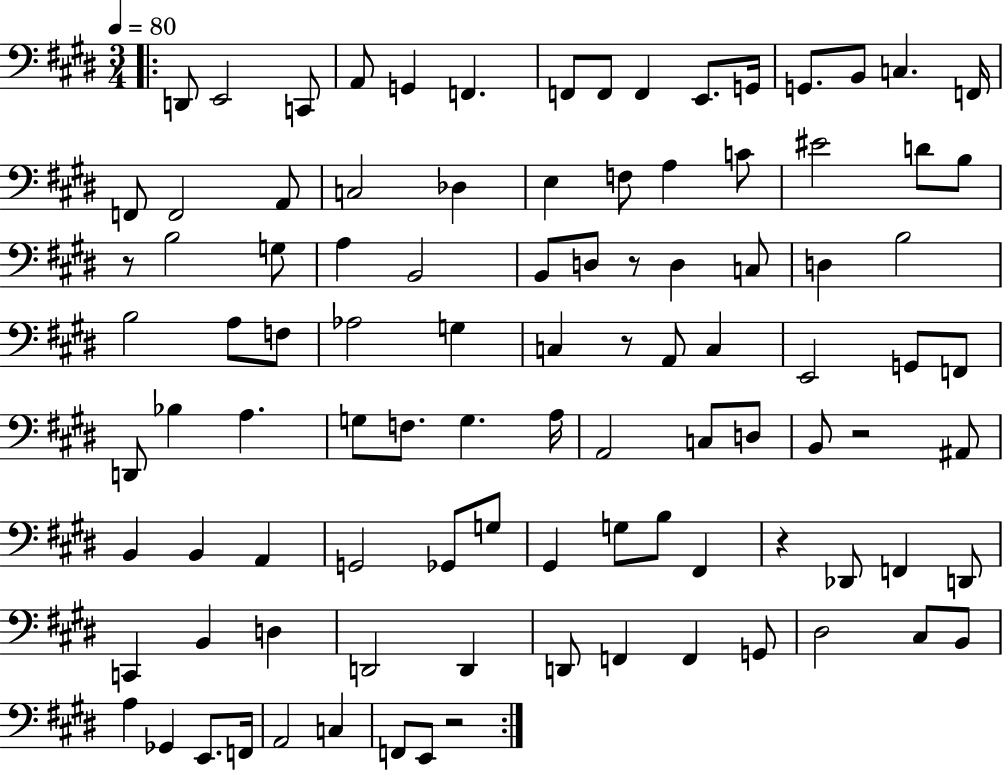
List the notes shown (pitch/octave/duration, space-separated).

D2/e E2/h C2/e A2/e G2/q F2/q. F2/e F2/e F2/q E2/e. G2/s G2/e. B2/e C3/q. F2/s F2/e F2/h A2/e C3/h Db3/q E3/q F3/e A3/q C4/e E#4/h D4/e B3/e R/e B3/h G3/e A3/q B2/h B2/e D3/e R/e D3/q C3/e D3/q B3/h B3/h A3/e F3/e Ab3/h G3/q C3/q R/e A2/e C3/q E2/h G2/e F2/e D2/e Bb3/q A3/q. G3/e F3/e. G3/q. A3/s A2/h C3/e D3/e B2/e R/h A#2/e B2/q B2/q A2/q G2/h Gb2/e G3/e G#2/q G3/e B3/e F#2/q R/q Db2/e F2/q D2/e C2/q B2/q D3/q D2/h D2/q D2/e F2/q F2/q G2/e D#3/h C#3/e B2/e A3/q Gb2/q E2/e. F2/s A2/h C3/q F2/e E2/e R/h